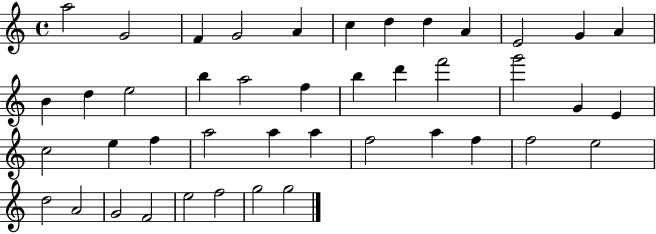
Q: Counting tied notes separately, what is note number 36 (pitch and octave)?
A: D5